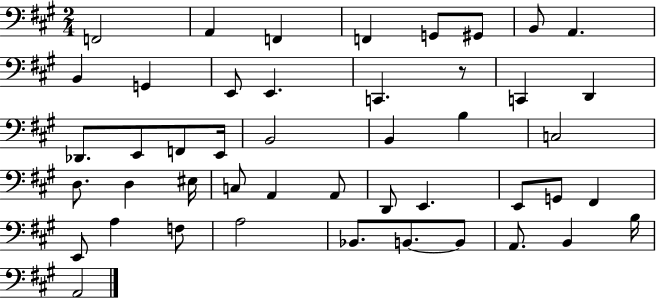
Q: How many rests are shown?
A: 1